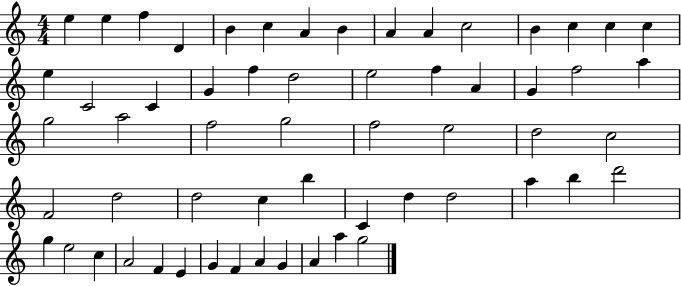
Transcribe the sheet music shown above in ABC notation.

X:1
T:
M:4/4
L:1/8
K:C
e2 e2 f2 D2 | B2 c2 A2 B2 | A2 A2 c4 | B2 c2 c2 c2 |
e2 C4 C2 | G2 f2 d4 | e4 f2 A2 | G2 f4 a2 |
g4 a4 | f4 g4 | f4 e4 | d4 c4 |
F4 d4 | d4 c2 b2 | C2 d2 d4 | a2 b2 d'4 |
g2 e4 c2 | A4 F2 E2 | G2 F2 A2 G2 | A2 a2 g4 |]